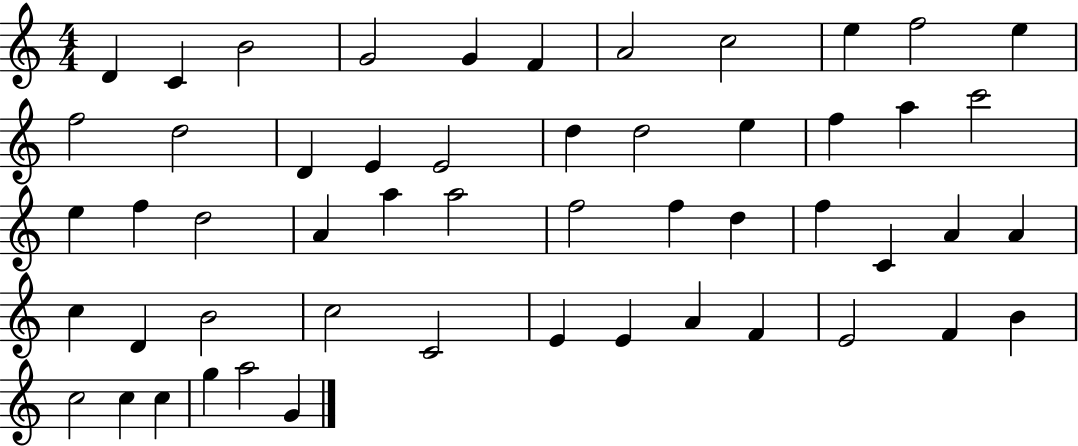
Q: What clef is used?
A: treble